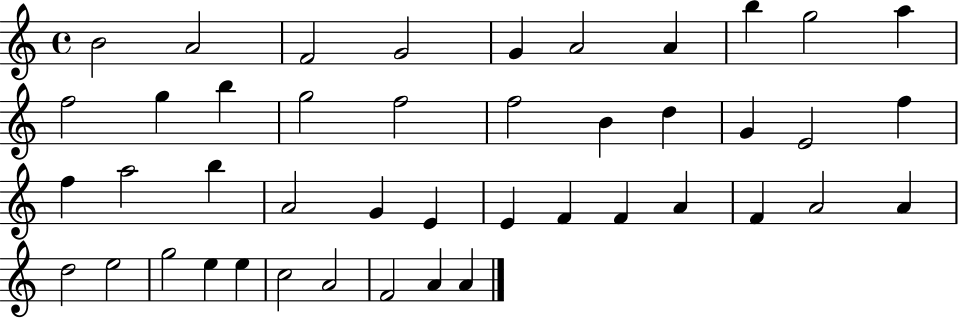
{
  \clef treble
  \time 4/4
  \defaultTimeSignature
  \key c \major
  b'2 a'2 | f'2 g'2 | g'4 a'2 a'4 | b''4 g''2 a''4 | \break f''2 g''4 b''4 | g''2 f''2 | f''2 b'4 d''4 | g'4 e'2 f''4 | \break f''4 a''2 b''4 | a'2 g'4 e'4 | e'4 f'4 f'4 a'4 | f'4 a'2 a'4 | \break d''2 e''2 | g''2 e''4 e''4 | c''2 a'2 | f'2 a'4 a'4 | \break \bar "|."
}